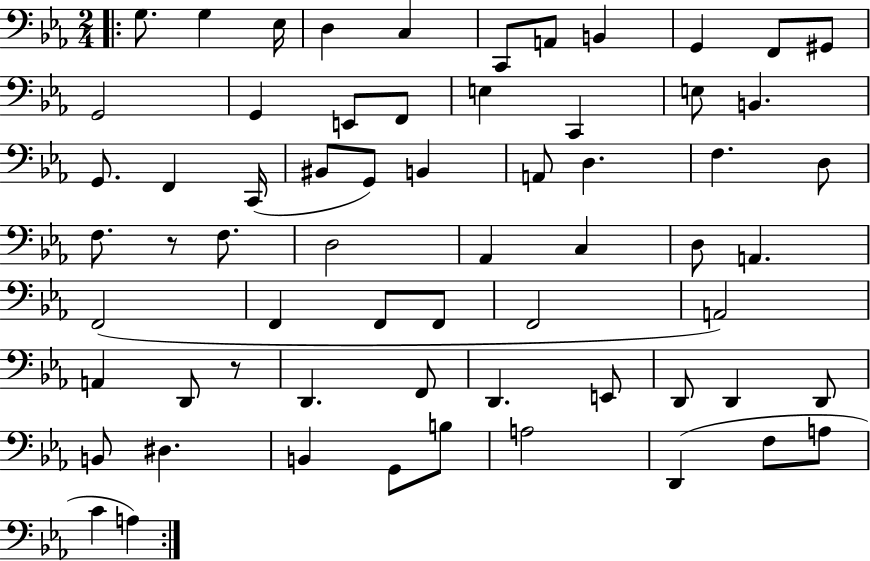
{
  \clef bass
  \numericTimeSignature
  \time 2/4
  \key ees \major
  \repeat volta 2 { \bar ".|:" g8. g4 ees16 | d4 c4 | c,8 a,8 b,4 | g,4 f,8 gis,8 | \break g,2 | g,4 e,8 f,8 | e4 c,4 | e8 b,4. | \break g,8. f,4 c,16( | bis,8 g,8) b,4 | a,8 d4. | f4. d8 | \break f8. r8 f8. | d2 | aes,4 c4 | d8 a,4. | \break f,2( | f,4 f,8 f,8 | f,2 | a,2) | \break a,4 d,8 r8 | d,4. f,8 | d,4. e,8 | d,8 d,4 d,8 | \break b,8 dis4. | b,4 g,8 b8 | a2 | d,4( f8 a8 | \break c'4 a4) | }
}